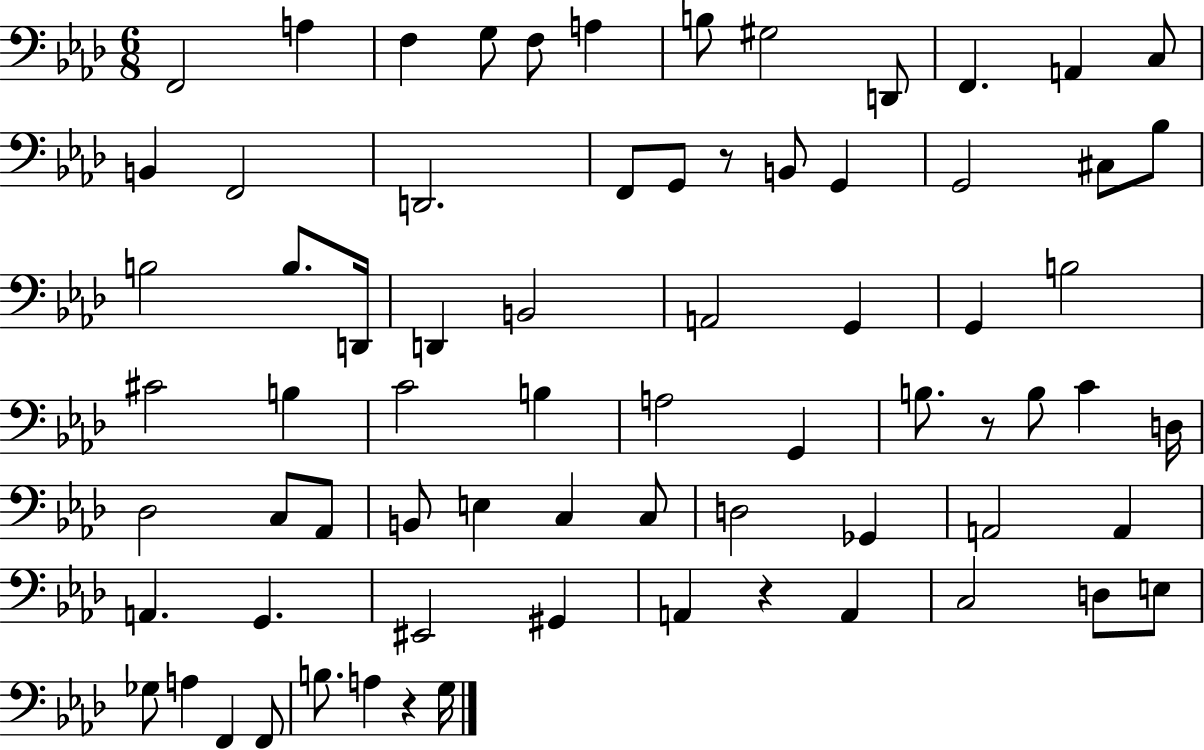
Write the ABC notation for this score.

X:1
T:
M:6/8
L:1/8
K:Ab clef=bass
F,,4 =A,2 | F,2 G, F, =A,2 | =B, ^G,4 =D,, | F,,3 =A,,2 C, |
=B,,2 F,,4 | =D,,6 | F,, G,, z =B,, G,,2 | G,,4 ^C, B, |
=B,4 =B,3/2 =D,,/2 | =D,,2 =B,,4 | =A,,4 G,,2 | G,,2 =B,4 |
^C4 =B,2 | C4 =B,2 | =A,4 G,,2 | =B,3/2 z =B, C2 =D,/2 |
D,4 C, A,, | =B,, =E,2 C,2 C, | =D,4 _G,,2 | =A,,4 =A,,2 |
=A,,3 G,,3 | ^E,,4 ^G,,2 | =A,,2 z2 =A,,2 | C,4 =D, =E, |
_G, =A,2 F,,2 F,, | =B,3/2 =A,2 z2 G,/2 |]